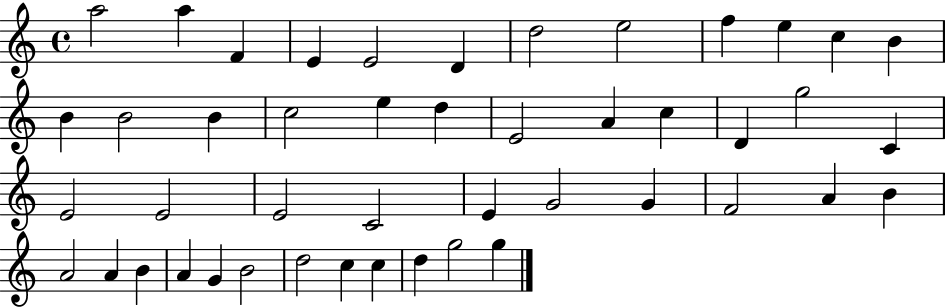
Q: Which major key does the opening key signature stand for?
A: C major